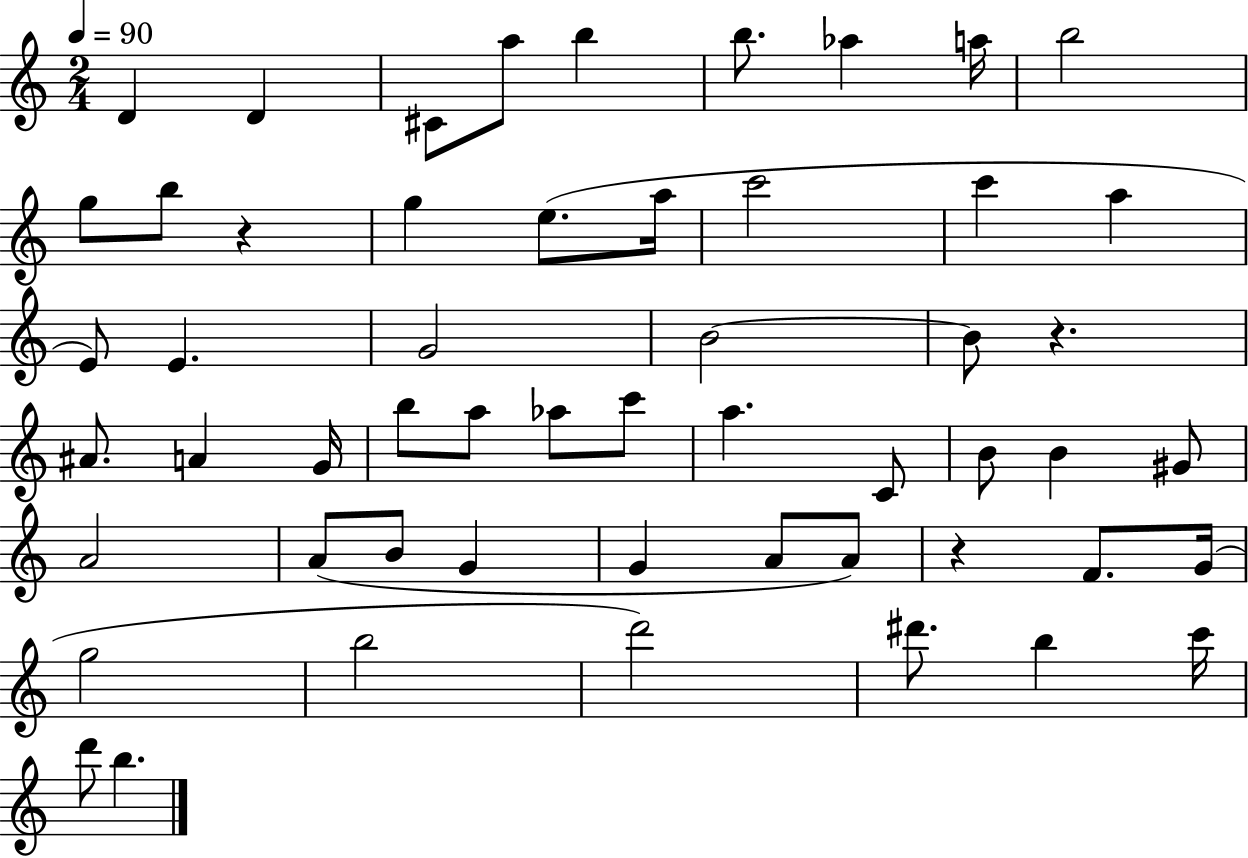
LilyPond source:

{
  \clef treble
  \numericTimeSignature
  \time 2/4
  \key c \major
  \tempo 4 = 90
  d'4 d'4 | cis'8 a''8 b''4 | b''8. aes''4 a''16 | b''2 | \break g''8 b''8 r4 | g''4 e''8.( a''16 | c'''2 | c'''4 a''4 | \break e'8) e'4. | g'2 | b'2~ | b'8 r4. | \break ais'8. a'4 g'16 | b''8 a''8 aes''8 c'''8 | a''4. c'8 | b'8 b'4 gis'8 | \break a'2 | a'8( b'8 g'4 | g'4 a'8 a'8) | r4 f'8. g'16( | \break g''2 | b''2 | d'''2) | dis'''8. b''4 c'''16 | \break d'''8 b''4. | \bar "|."
}